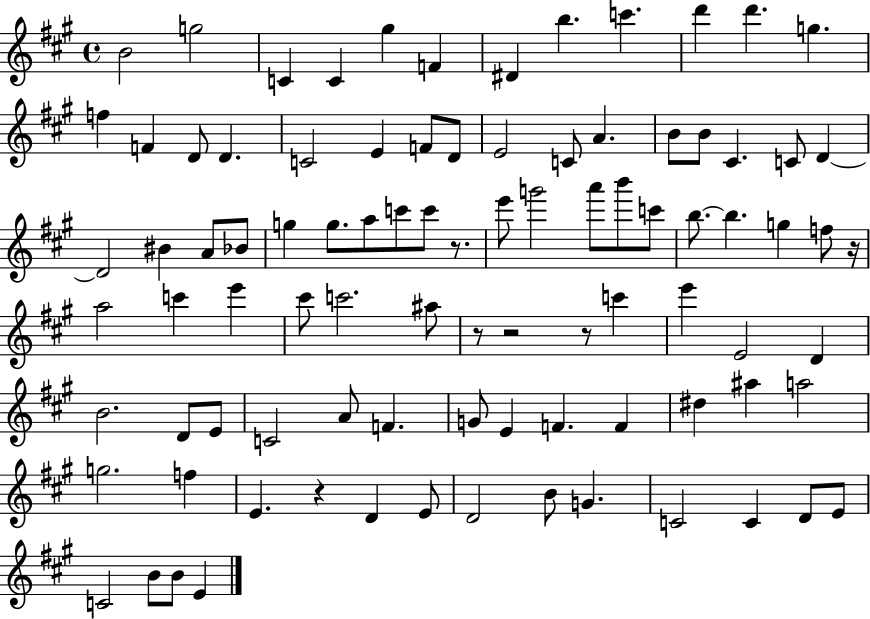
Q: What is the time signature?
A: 4/4